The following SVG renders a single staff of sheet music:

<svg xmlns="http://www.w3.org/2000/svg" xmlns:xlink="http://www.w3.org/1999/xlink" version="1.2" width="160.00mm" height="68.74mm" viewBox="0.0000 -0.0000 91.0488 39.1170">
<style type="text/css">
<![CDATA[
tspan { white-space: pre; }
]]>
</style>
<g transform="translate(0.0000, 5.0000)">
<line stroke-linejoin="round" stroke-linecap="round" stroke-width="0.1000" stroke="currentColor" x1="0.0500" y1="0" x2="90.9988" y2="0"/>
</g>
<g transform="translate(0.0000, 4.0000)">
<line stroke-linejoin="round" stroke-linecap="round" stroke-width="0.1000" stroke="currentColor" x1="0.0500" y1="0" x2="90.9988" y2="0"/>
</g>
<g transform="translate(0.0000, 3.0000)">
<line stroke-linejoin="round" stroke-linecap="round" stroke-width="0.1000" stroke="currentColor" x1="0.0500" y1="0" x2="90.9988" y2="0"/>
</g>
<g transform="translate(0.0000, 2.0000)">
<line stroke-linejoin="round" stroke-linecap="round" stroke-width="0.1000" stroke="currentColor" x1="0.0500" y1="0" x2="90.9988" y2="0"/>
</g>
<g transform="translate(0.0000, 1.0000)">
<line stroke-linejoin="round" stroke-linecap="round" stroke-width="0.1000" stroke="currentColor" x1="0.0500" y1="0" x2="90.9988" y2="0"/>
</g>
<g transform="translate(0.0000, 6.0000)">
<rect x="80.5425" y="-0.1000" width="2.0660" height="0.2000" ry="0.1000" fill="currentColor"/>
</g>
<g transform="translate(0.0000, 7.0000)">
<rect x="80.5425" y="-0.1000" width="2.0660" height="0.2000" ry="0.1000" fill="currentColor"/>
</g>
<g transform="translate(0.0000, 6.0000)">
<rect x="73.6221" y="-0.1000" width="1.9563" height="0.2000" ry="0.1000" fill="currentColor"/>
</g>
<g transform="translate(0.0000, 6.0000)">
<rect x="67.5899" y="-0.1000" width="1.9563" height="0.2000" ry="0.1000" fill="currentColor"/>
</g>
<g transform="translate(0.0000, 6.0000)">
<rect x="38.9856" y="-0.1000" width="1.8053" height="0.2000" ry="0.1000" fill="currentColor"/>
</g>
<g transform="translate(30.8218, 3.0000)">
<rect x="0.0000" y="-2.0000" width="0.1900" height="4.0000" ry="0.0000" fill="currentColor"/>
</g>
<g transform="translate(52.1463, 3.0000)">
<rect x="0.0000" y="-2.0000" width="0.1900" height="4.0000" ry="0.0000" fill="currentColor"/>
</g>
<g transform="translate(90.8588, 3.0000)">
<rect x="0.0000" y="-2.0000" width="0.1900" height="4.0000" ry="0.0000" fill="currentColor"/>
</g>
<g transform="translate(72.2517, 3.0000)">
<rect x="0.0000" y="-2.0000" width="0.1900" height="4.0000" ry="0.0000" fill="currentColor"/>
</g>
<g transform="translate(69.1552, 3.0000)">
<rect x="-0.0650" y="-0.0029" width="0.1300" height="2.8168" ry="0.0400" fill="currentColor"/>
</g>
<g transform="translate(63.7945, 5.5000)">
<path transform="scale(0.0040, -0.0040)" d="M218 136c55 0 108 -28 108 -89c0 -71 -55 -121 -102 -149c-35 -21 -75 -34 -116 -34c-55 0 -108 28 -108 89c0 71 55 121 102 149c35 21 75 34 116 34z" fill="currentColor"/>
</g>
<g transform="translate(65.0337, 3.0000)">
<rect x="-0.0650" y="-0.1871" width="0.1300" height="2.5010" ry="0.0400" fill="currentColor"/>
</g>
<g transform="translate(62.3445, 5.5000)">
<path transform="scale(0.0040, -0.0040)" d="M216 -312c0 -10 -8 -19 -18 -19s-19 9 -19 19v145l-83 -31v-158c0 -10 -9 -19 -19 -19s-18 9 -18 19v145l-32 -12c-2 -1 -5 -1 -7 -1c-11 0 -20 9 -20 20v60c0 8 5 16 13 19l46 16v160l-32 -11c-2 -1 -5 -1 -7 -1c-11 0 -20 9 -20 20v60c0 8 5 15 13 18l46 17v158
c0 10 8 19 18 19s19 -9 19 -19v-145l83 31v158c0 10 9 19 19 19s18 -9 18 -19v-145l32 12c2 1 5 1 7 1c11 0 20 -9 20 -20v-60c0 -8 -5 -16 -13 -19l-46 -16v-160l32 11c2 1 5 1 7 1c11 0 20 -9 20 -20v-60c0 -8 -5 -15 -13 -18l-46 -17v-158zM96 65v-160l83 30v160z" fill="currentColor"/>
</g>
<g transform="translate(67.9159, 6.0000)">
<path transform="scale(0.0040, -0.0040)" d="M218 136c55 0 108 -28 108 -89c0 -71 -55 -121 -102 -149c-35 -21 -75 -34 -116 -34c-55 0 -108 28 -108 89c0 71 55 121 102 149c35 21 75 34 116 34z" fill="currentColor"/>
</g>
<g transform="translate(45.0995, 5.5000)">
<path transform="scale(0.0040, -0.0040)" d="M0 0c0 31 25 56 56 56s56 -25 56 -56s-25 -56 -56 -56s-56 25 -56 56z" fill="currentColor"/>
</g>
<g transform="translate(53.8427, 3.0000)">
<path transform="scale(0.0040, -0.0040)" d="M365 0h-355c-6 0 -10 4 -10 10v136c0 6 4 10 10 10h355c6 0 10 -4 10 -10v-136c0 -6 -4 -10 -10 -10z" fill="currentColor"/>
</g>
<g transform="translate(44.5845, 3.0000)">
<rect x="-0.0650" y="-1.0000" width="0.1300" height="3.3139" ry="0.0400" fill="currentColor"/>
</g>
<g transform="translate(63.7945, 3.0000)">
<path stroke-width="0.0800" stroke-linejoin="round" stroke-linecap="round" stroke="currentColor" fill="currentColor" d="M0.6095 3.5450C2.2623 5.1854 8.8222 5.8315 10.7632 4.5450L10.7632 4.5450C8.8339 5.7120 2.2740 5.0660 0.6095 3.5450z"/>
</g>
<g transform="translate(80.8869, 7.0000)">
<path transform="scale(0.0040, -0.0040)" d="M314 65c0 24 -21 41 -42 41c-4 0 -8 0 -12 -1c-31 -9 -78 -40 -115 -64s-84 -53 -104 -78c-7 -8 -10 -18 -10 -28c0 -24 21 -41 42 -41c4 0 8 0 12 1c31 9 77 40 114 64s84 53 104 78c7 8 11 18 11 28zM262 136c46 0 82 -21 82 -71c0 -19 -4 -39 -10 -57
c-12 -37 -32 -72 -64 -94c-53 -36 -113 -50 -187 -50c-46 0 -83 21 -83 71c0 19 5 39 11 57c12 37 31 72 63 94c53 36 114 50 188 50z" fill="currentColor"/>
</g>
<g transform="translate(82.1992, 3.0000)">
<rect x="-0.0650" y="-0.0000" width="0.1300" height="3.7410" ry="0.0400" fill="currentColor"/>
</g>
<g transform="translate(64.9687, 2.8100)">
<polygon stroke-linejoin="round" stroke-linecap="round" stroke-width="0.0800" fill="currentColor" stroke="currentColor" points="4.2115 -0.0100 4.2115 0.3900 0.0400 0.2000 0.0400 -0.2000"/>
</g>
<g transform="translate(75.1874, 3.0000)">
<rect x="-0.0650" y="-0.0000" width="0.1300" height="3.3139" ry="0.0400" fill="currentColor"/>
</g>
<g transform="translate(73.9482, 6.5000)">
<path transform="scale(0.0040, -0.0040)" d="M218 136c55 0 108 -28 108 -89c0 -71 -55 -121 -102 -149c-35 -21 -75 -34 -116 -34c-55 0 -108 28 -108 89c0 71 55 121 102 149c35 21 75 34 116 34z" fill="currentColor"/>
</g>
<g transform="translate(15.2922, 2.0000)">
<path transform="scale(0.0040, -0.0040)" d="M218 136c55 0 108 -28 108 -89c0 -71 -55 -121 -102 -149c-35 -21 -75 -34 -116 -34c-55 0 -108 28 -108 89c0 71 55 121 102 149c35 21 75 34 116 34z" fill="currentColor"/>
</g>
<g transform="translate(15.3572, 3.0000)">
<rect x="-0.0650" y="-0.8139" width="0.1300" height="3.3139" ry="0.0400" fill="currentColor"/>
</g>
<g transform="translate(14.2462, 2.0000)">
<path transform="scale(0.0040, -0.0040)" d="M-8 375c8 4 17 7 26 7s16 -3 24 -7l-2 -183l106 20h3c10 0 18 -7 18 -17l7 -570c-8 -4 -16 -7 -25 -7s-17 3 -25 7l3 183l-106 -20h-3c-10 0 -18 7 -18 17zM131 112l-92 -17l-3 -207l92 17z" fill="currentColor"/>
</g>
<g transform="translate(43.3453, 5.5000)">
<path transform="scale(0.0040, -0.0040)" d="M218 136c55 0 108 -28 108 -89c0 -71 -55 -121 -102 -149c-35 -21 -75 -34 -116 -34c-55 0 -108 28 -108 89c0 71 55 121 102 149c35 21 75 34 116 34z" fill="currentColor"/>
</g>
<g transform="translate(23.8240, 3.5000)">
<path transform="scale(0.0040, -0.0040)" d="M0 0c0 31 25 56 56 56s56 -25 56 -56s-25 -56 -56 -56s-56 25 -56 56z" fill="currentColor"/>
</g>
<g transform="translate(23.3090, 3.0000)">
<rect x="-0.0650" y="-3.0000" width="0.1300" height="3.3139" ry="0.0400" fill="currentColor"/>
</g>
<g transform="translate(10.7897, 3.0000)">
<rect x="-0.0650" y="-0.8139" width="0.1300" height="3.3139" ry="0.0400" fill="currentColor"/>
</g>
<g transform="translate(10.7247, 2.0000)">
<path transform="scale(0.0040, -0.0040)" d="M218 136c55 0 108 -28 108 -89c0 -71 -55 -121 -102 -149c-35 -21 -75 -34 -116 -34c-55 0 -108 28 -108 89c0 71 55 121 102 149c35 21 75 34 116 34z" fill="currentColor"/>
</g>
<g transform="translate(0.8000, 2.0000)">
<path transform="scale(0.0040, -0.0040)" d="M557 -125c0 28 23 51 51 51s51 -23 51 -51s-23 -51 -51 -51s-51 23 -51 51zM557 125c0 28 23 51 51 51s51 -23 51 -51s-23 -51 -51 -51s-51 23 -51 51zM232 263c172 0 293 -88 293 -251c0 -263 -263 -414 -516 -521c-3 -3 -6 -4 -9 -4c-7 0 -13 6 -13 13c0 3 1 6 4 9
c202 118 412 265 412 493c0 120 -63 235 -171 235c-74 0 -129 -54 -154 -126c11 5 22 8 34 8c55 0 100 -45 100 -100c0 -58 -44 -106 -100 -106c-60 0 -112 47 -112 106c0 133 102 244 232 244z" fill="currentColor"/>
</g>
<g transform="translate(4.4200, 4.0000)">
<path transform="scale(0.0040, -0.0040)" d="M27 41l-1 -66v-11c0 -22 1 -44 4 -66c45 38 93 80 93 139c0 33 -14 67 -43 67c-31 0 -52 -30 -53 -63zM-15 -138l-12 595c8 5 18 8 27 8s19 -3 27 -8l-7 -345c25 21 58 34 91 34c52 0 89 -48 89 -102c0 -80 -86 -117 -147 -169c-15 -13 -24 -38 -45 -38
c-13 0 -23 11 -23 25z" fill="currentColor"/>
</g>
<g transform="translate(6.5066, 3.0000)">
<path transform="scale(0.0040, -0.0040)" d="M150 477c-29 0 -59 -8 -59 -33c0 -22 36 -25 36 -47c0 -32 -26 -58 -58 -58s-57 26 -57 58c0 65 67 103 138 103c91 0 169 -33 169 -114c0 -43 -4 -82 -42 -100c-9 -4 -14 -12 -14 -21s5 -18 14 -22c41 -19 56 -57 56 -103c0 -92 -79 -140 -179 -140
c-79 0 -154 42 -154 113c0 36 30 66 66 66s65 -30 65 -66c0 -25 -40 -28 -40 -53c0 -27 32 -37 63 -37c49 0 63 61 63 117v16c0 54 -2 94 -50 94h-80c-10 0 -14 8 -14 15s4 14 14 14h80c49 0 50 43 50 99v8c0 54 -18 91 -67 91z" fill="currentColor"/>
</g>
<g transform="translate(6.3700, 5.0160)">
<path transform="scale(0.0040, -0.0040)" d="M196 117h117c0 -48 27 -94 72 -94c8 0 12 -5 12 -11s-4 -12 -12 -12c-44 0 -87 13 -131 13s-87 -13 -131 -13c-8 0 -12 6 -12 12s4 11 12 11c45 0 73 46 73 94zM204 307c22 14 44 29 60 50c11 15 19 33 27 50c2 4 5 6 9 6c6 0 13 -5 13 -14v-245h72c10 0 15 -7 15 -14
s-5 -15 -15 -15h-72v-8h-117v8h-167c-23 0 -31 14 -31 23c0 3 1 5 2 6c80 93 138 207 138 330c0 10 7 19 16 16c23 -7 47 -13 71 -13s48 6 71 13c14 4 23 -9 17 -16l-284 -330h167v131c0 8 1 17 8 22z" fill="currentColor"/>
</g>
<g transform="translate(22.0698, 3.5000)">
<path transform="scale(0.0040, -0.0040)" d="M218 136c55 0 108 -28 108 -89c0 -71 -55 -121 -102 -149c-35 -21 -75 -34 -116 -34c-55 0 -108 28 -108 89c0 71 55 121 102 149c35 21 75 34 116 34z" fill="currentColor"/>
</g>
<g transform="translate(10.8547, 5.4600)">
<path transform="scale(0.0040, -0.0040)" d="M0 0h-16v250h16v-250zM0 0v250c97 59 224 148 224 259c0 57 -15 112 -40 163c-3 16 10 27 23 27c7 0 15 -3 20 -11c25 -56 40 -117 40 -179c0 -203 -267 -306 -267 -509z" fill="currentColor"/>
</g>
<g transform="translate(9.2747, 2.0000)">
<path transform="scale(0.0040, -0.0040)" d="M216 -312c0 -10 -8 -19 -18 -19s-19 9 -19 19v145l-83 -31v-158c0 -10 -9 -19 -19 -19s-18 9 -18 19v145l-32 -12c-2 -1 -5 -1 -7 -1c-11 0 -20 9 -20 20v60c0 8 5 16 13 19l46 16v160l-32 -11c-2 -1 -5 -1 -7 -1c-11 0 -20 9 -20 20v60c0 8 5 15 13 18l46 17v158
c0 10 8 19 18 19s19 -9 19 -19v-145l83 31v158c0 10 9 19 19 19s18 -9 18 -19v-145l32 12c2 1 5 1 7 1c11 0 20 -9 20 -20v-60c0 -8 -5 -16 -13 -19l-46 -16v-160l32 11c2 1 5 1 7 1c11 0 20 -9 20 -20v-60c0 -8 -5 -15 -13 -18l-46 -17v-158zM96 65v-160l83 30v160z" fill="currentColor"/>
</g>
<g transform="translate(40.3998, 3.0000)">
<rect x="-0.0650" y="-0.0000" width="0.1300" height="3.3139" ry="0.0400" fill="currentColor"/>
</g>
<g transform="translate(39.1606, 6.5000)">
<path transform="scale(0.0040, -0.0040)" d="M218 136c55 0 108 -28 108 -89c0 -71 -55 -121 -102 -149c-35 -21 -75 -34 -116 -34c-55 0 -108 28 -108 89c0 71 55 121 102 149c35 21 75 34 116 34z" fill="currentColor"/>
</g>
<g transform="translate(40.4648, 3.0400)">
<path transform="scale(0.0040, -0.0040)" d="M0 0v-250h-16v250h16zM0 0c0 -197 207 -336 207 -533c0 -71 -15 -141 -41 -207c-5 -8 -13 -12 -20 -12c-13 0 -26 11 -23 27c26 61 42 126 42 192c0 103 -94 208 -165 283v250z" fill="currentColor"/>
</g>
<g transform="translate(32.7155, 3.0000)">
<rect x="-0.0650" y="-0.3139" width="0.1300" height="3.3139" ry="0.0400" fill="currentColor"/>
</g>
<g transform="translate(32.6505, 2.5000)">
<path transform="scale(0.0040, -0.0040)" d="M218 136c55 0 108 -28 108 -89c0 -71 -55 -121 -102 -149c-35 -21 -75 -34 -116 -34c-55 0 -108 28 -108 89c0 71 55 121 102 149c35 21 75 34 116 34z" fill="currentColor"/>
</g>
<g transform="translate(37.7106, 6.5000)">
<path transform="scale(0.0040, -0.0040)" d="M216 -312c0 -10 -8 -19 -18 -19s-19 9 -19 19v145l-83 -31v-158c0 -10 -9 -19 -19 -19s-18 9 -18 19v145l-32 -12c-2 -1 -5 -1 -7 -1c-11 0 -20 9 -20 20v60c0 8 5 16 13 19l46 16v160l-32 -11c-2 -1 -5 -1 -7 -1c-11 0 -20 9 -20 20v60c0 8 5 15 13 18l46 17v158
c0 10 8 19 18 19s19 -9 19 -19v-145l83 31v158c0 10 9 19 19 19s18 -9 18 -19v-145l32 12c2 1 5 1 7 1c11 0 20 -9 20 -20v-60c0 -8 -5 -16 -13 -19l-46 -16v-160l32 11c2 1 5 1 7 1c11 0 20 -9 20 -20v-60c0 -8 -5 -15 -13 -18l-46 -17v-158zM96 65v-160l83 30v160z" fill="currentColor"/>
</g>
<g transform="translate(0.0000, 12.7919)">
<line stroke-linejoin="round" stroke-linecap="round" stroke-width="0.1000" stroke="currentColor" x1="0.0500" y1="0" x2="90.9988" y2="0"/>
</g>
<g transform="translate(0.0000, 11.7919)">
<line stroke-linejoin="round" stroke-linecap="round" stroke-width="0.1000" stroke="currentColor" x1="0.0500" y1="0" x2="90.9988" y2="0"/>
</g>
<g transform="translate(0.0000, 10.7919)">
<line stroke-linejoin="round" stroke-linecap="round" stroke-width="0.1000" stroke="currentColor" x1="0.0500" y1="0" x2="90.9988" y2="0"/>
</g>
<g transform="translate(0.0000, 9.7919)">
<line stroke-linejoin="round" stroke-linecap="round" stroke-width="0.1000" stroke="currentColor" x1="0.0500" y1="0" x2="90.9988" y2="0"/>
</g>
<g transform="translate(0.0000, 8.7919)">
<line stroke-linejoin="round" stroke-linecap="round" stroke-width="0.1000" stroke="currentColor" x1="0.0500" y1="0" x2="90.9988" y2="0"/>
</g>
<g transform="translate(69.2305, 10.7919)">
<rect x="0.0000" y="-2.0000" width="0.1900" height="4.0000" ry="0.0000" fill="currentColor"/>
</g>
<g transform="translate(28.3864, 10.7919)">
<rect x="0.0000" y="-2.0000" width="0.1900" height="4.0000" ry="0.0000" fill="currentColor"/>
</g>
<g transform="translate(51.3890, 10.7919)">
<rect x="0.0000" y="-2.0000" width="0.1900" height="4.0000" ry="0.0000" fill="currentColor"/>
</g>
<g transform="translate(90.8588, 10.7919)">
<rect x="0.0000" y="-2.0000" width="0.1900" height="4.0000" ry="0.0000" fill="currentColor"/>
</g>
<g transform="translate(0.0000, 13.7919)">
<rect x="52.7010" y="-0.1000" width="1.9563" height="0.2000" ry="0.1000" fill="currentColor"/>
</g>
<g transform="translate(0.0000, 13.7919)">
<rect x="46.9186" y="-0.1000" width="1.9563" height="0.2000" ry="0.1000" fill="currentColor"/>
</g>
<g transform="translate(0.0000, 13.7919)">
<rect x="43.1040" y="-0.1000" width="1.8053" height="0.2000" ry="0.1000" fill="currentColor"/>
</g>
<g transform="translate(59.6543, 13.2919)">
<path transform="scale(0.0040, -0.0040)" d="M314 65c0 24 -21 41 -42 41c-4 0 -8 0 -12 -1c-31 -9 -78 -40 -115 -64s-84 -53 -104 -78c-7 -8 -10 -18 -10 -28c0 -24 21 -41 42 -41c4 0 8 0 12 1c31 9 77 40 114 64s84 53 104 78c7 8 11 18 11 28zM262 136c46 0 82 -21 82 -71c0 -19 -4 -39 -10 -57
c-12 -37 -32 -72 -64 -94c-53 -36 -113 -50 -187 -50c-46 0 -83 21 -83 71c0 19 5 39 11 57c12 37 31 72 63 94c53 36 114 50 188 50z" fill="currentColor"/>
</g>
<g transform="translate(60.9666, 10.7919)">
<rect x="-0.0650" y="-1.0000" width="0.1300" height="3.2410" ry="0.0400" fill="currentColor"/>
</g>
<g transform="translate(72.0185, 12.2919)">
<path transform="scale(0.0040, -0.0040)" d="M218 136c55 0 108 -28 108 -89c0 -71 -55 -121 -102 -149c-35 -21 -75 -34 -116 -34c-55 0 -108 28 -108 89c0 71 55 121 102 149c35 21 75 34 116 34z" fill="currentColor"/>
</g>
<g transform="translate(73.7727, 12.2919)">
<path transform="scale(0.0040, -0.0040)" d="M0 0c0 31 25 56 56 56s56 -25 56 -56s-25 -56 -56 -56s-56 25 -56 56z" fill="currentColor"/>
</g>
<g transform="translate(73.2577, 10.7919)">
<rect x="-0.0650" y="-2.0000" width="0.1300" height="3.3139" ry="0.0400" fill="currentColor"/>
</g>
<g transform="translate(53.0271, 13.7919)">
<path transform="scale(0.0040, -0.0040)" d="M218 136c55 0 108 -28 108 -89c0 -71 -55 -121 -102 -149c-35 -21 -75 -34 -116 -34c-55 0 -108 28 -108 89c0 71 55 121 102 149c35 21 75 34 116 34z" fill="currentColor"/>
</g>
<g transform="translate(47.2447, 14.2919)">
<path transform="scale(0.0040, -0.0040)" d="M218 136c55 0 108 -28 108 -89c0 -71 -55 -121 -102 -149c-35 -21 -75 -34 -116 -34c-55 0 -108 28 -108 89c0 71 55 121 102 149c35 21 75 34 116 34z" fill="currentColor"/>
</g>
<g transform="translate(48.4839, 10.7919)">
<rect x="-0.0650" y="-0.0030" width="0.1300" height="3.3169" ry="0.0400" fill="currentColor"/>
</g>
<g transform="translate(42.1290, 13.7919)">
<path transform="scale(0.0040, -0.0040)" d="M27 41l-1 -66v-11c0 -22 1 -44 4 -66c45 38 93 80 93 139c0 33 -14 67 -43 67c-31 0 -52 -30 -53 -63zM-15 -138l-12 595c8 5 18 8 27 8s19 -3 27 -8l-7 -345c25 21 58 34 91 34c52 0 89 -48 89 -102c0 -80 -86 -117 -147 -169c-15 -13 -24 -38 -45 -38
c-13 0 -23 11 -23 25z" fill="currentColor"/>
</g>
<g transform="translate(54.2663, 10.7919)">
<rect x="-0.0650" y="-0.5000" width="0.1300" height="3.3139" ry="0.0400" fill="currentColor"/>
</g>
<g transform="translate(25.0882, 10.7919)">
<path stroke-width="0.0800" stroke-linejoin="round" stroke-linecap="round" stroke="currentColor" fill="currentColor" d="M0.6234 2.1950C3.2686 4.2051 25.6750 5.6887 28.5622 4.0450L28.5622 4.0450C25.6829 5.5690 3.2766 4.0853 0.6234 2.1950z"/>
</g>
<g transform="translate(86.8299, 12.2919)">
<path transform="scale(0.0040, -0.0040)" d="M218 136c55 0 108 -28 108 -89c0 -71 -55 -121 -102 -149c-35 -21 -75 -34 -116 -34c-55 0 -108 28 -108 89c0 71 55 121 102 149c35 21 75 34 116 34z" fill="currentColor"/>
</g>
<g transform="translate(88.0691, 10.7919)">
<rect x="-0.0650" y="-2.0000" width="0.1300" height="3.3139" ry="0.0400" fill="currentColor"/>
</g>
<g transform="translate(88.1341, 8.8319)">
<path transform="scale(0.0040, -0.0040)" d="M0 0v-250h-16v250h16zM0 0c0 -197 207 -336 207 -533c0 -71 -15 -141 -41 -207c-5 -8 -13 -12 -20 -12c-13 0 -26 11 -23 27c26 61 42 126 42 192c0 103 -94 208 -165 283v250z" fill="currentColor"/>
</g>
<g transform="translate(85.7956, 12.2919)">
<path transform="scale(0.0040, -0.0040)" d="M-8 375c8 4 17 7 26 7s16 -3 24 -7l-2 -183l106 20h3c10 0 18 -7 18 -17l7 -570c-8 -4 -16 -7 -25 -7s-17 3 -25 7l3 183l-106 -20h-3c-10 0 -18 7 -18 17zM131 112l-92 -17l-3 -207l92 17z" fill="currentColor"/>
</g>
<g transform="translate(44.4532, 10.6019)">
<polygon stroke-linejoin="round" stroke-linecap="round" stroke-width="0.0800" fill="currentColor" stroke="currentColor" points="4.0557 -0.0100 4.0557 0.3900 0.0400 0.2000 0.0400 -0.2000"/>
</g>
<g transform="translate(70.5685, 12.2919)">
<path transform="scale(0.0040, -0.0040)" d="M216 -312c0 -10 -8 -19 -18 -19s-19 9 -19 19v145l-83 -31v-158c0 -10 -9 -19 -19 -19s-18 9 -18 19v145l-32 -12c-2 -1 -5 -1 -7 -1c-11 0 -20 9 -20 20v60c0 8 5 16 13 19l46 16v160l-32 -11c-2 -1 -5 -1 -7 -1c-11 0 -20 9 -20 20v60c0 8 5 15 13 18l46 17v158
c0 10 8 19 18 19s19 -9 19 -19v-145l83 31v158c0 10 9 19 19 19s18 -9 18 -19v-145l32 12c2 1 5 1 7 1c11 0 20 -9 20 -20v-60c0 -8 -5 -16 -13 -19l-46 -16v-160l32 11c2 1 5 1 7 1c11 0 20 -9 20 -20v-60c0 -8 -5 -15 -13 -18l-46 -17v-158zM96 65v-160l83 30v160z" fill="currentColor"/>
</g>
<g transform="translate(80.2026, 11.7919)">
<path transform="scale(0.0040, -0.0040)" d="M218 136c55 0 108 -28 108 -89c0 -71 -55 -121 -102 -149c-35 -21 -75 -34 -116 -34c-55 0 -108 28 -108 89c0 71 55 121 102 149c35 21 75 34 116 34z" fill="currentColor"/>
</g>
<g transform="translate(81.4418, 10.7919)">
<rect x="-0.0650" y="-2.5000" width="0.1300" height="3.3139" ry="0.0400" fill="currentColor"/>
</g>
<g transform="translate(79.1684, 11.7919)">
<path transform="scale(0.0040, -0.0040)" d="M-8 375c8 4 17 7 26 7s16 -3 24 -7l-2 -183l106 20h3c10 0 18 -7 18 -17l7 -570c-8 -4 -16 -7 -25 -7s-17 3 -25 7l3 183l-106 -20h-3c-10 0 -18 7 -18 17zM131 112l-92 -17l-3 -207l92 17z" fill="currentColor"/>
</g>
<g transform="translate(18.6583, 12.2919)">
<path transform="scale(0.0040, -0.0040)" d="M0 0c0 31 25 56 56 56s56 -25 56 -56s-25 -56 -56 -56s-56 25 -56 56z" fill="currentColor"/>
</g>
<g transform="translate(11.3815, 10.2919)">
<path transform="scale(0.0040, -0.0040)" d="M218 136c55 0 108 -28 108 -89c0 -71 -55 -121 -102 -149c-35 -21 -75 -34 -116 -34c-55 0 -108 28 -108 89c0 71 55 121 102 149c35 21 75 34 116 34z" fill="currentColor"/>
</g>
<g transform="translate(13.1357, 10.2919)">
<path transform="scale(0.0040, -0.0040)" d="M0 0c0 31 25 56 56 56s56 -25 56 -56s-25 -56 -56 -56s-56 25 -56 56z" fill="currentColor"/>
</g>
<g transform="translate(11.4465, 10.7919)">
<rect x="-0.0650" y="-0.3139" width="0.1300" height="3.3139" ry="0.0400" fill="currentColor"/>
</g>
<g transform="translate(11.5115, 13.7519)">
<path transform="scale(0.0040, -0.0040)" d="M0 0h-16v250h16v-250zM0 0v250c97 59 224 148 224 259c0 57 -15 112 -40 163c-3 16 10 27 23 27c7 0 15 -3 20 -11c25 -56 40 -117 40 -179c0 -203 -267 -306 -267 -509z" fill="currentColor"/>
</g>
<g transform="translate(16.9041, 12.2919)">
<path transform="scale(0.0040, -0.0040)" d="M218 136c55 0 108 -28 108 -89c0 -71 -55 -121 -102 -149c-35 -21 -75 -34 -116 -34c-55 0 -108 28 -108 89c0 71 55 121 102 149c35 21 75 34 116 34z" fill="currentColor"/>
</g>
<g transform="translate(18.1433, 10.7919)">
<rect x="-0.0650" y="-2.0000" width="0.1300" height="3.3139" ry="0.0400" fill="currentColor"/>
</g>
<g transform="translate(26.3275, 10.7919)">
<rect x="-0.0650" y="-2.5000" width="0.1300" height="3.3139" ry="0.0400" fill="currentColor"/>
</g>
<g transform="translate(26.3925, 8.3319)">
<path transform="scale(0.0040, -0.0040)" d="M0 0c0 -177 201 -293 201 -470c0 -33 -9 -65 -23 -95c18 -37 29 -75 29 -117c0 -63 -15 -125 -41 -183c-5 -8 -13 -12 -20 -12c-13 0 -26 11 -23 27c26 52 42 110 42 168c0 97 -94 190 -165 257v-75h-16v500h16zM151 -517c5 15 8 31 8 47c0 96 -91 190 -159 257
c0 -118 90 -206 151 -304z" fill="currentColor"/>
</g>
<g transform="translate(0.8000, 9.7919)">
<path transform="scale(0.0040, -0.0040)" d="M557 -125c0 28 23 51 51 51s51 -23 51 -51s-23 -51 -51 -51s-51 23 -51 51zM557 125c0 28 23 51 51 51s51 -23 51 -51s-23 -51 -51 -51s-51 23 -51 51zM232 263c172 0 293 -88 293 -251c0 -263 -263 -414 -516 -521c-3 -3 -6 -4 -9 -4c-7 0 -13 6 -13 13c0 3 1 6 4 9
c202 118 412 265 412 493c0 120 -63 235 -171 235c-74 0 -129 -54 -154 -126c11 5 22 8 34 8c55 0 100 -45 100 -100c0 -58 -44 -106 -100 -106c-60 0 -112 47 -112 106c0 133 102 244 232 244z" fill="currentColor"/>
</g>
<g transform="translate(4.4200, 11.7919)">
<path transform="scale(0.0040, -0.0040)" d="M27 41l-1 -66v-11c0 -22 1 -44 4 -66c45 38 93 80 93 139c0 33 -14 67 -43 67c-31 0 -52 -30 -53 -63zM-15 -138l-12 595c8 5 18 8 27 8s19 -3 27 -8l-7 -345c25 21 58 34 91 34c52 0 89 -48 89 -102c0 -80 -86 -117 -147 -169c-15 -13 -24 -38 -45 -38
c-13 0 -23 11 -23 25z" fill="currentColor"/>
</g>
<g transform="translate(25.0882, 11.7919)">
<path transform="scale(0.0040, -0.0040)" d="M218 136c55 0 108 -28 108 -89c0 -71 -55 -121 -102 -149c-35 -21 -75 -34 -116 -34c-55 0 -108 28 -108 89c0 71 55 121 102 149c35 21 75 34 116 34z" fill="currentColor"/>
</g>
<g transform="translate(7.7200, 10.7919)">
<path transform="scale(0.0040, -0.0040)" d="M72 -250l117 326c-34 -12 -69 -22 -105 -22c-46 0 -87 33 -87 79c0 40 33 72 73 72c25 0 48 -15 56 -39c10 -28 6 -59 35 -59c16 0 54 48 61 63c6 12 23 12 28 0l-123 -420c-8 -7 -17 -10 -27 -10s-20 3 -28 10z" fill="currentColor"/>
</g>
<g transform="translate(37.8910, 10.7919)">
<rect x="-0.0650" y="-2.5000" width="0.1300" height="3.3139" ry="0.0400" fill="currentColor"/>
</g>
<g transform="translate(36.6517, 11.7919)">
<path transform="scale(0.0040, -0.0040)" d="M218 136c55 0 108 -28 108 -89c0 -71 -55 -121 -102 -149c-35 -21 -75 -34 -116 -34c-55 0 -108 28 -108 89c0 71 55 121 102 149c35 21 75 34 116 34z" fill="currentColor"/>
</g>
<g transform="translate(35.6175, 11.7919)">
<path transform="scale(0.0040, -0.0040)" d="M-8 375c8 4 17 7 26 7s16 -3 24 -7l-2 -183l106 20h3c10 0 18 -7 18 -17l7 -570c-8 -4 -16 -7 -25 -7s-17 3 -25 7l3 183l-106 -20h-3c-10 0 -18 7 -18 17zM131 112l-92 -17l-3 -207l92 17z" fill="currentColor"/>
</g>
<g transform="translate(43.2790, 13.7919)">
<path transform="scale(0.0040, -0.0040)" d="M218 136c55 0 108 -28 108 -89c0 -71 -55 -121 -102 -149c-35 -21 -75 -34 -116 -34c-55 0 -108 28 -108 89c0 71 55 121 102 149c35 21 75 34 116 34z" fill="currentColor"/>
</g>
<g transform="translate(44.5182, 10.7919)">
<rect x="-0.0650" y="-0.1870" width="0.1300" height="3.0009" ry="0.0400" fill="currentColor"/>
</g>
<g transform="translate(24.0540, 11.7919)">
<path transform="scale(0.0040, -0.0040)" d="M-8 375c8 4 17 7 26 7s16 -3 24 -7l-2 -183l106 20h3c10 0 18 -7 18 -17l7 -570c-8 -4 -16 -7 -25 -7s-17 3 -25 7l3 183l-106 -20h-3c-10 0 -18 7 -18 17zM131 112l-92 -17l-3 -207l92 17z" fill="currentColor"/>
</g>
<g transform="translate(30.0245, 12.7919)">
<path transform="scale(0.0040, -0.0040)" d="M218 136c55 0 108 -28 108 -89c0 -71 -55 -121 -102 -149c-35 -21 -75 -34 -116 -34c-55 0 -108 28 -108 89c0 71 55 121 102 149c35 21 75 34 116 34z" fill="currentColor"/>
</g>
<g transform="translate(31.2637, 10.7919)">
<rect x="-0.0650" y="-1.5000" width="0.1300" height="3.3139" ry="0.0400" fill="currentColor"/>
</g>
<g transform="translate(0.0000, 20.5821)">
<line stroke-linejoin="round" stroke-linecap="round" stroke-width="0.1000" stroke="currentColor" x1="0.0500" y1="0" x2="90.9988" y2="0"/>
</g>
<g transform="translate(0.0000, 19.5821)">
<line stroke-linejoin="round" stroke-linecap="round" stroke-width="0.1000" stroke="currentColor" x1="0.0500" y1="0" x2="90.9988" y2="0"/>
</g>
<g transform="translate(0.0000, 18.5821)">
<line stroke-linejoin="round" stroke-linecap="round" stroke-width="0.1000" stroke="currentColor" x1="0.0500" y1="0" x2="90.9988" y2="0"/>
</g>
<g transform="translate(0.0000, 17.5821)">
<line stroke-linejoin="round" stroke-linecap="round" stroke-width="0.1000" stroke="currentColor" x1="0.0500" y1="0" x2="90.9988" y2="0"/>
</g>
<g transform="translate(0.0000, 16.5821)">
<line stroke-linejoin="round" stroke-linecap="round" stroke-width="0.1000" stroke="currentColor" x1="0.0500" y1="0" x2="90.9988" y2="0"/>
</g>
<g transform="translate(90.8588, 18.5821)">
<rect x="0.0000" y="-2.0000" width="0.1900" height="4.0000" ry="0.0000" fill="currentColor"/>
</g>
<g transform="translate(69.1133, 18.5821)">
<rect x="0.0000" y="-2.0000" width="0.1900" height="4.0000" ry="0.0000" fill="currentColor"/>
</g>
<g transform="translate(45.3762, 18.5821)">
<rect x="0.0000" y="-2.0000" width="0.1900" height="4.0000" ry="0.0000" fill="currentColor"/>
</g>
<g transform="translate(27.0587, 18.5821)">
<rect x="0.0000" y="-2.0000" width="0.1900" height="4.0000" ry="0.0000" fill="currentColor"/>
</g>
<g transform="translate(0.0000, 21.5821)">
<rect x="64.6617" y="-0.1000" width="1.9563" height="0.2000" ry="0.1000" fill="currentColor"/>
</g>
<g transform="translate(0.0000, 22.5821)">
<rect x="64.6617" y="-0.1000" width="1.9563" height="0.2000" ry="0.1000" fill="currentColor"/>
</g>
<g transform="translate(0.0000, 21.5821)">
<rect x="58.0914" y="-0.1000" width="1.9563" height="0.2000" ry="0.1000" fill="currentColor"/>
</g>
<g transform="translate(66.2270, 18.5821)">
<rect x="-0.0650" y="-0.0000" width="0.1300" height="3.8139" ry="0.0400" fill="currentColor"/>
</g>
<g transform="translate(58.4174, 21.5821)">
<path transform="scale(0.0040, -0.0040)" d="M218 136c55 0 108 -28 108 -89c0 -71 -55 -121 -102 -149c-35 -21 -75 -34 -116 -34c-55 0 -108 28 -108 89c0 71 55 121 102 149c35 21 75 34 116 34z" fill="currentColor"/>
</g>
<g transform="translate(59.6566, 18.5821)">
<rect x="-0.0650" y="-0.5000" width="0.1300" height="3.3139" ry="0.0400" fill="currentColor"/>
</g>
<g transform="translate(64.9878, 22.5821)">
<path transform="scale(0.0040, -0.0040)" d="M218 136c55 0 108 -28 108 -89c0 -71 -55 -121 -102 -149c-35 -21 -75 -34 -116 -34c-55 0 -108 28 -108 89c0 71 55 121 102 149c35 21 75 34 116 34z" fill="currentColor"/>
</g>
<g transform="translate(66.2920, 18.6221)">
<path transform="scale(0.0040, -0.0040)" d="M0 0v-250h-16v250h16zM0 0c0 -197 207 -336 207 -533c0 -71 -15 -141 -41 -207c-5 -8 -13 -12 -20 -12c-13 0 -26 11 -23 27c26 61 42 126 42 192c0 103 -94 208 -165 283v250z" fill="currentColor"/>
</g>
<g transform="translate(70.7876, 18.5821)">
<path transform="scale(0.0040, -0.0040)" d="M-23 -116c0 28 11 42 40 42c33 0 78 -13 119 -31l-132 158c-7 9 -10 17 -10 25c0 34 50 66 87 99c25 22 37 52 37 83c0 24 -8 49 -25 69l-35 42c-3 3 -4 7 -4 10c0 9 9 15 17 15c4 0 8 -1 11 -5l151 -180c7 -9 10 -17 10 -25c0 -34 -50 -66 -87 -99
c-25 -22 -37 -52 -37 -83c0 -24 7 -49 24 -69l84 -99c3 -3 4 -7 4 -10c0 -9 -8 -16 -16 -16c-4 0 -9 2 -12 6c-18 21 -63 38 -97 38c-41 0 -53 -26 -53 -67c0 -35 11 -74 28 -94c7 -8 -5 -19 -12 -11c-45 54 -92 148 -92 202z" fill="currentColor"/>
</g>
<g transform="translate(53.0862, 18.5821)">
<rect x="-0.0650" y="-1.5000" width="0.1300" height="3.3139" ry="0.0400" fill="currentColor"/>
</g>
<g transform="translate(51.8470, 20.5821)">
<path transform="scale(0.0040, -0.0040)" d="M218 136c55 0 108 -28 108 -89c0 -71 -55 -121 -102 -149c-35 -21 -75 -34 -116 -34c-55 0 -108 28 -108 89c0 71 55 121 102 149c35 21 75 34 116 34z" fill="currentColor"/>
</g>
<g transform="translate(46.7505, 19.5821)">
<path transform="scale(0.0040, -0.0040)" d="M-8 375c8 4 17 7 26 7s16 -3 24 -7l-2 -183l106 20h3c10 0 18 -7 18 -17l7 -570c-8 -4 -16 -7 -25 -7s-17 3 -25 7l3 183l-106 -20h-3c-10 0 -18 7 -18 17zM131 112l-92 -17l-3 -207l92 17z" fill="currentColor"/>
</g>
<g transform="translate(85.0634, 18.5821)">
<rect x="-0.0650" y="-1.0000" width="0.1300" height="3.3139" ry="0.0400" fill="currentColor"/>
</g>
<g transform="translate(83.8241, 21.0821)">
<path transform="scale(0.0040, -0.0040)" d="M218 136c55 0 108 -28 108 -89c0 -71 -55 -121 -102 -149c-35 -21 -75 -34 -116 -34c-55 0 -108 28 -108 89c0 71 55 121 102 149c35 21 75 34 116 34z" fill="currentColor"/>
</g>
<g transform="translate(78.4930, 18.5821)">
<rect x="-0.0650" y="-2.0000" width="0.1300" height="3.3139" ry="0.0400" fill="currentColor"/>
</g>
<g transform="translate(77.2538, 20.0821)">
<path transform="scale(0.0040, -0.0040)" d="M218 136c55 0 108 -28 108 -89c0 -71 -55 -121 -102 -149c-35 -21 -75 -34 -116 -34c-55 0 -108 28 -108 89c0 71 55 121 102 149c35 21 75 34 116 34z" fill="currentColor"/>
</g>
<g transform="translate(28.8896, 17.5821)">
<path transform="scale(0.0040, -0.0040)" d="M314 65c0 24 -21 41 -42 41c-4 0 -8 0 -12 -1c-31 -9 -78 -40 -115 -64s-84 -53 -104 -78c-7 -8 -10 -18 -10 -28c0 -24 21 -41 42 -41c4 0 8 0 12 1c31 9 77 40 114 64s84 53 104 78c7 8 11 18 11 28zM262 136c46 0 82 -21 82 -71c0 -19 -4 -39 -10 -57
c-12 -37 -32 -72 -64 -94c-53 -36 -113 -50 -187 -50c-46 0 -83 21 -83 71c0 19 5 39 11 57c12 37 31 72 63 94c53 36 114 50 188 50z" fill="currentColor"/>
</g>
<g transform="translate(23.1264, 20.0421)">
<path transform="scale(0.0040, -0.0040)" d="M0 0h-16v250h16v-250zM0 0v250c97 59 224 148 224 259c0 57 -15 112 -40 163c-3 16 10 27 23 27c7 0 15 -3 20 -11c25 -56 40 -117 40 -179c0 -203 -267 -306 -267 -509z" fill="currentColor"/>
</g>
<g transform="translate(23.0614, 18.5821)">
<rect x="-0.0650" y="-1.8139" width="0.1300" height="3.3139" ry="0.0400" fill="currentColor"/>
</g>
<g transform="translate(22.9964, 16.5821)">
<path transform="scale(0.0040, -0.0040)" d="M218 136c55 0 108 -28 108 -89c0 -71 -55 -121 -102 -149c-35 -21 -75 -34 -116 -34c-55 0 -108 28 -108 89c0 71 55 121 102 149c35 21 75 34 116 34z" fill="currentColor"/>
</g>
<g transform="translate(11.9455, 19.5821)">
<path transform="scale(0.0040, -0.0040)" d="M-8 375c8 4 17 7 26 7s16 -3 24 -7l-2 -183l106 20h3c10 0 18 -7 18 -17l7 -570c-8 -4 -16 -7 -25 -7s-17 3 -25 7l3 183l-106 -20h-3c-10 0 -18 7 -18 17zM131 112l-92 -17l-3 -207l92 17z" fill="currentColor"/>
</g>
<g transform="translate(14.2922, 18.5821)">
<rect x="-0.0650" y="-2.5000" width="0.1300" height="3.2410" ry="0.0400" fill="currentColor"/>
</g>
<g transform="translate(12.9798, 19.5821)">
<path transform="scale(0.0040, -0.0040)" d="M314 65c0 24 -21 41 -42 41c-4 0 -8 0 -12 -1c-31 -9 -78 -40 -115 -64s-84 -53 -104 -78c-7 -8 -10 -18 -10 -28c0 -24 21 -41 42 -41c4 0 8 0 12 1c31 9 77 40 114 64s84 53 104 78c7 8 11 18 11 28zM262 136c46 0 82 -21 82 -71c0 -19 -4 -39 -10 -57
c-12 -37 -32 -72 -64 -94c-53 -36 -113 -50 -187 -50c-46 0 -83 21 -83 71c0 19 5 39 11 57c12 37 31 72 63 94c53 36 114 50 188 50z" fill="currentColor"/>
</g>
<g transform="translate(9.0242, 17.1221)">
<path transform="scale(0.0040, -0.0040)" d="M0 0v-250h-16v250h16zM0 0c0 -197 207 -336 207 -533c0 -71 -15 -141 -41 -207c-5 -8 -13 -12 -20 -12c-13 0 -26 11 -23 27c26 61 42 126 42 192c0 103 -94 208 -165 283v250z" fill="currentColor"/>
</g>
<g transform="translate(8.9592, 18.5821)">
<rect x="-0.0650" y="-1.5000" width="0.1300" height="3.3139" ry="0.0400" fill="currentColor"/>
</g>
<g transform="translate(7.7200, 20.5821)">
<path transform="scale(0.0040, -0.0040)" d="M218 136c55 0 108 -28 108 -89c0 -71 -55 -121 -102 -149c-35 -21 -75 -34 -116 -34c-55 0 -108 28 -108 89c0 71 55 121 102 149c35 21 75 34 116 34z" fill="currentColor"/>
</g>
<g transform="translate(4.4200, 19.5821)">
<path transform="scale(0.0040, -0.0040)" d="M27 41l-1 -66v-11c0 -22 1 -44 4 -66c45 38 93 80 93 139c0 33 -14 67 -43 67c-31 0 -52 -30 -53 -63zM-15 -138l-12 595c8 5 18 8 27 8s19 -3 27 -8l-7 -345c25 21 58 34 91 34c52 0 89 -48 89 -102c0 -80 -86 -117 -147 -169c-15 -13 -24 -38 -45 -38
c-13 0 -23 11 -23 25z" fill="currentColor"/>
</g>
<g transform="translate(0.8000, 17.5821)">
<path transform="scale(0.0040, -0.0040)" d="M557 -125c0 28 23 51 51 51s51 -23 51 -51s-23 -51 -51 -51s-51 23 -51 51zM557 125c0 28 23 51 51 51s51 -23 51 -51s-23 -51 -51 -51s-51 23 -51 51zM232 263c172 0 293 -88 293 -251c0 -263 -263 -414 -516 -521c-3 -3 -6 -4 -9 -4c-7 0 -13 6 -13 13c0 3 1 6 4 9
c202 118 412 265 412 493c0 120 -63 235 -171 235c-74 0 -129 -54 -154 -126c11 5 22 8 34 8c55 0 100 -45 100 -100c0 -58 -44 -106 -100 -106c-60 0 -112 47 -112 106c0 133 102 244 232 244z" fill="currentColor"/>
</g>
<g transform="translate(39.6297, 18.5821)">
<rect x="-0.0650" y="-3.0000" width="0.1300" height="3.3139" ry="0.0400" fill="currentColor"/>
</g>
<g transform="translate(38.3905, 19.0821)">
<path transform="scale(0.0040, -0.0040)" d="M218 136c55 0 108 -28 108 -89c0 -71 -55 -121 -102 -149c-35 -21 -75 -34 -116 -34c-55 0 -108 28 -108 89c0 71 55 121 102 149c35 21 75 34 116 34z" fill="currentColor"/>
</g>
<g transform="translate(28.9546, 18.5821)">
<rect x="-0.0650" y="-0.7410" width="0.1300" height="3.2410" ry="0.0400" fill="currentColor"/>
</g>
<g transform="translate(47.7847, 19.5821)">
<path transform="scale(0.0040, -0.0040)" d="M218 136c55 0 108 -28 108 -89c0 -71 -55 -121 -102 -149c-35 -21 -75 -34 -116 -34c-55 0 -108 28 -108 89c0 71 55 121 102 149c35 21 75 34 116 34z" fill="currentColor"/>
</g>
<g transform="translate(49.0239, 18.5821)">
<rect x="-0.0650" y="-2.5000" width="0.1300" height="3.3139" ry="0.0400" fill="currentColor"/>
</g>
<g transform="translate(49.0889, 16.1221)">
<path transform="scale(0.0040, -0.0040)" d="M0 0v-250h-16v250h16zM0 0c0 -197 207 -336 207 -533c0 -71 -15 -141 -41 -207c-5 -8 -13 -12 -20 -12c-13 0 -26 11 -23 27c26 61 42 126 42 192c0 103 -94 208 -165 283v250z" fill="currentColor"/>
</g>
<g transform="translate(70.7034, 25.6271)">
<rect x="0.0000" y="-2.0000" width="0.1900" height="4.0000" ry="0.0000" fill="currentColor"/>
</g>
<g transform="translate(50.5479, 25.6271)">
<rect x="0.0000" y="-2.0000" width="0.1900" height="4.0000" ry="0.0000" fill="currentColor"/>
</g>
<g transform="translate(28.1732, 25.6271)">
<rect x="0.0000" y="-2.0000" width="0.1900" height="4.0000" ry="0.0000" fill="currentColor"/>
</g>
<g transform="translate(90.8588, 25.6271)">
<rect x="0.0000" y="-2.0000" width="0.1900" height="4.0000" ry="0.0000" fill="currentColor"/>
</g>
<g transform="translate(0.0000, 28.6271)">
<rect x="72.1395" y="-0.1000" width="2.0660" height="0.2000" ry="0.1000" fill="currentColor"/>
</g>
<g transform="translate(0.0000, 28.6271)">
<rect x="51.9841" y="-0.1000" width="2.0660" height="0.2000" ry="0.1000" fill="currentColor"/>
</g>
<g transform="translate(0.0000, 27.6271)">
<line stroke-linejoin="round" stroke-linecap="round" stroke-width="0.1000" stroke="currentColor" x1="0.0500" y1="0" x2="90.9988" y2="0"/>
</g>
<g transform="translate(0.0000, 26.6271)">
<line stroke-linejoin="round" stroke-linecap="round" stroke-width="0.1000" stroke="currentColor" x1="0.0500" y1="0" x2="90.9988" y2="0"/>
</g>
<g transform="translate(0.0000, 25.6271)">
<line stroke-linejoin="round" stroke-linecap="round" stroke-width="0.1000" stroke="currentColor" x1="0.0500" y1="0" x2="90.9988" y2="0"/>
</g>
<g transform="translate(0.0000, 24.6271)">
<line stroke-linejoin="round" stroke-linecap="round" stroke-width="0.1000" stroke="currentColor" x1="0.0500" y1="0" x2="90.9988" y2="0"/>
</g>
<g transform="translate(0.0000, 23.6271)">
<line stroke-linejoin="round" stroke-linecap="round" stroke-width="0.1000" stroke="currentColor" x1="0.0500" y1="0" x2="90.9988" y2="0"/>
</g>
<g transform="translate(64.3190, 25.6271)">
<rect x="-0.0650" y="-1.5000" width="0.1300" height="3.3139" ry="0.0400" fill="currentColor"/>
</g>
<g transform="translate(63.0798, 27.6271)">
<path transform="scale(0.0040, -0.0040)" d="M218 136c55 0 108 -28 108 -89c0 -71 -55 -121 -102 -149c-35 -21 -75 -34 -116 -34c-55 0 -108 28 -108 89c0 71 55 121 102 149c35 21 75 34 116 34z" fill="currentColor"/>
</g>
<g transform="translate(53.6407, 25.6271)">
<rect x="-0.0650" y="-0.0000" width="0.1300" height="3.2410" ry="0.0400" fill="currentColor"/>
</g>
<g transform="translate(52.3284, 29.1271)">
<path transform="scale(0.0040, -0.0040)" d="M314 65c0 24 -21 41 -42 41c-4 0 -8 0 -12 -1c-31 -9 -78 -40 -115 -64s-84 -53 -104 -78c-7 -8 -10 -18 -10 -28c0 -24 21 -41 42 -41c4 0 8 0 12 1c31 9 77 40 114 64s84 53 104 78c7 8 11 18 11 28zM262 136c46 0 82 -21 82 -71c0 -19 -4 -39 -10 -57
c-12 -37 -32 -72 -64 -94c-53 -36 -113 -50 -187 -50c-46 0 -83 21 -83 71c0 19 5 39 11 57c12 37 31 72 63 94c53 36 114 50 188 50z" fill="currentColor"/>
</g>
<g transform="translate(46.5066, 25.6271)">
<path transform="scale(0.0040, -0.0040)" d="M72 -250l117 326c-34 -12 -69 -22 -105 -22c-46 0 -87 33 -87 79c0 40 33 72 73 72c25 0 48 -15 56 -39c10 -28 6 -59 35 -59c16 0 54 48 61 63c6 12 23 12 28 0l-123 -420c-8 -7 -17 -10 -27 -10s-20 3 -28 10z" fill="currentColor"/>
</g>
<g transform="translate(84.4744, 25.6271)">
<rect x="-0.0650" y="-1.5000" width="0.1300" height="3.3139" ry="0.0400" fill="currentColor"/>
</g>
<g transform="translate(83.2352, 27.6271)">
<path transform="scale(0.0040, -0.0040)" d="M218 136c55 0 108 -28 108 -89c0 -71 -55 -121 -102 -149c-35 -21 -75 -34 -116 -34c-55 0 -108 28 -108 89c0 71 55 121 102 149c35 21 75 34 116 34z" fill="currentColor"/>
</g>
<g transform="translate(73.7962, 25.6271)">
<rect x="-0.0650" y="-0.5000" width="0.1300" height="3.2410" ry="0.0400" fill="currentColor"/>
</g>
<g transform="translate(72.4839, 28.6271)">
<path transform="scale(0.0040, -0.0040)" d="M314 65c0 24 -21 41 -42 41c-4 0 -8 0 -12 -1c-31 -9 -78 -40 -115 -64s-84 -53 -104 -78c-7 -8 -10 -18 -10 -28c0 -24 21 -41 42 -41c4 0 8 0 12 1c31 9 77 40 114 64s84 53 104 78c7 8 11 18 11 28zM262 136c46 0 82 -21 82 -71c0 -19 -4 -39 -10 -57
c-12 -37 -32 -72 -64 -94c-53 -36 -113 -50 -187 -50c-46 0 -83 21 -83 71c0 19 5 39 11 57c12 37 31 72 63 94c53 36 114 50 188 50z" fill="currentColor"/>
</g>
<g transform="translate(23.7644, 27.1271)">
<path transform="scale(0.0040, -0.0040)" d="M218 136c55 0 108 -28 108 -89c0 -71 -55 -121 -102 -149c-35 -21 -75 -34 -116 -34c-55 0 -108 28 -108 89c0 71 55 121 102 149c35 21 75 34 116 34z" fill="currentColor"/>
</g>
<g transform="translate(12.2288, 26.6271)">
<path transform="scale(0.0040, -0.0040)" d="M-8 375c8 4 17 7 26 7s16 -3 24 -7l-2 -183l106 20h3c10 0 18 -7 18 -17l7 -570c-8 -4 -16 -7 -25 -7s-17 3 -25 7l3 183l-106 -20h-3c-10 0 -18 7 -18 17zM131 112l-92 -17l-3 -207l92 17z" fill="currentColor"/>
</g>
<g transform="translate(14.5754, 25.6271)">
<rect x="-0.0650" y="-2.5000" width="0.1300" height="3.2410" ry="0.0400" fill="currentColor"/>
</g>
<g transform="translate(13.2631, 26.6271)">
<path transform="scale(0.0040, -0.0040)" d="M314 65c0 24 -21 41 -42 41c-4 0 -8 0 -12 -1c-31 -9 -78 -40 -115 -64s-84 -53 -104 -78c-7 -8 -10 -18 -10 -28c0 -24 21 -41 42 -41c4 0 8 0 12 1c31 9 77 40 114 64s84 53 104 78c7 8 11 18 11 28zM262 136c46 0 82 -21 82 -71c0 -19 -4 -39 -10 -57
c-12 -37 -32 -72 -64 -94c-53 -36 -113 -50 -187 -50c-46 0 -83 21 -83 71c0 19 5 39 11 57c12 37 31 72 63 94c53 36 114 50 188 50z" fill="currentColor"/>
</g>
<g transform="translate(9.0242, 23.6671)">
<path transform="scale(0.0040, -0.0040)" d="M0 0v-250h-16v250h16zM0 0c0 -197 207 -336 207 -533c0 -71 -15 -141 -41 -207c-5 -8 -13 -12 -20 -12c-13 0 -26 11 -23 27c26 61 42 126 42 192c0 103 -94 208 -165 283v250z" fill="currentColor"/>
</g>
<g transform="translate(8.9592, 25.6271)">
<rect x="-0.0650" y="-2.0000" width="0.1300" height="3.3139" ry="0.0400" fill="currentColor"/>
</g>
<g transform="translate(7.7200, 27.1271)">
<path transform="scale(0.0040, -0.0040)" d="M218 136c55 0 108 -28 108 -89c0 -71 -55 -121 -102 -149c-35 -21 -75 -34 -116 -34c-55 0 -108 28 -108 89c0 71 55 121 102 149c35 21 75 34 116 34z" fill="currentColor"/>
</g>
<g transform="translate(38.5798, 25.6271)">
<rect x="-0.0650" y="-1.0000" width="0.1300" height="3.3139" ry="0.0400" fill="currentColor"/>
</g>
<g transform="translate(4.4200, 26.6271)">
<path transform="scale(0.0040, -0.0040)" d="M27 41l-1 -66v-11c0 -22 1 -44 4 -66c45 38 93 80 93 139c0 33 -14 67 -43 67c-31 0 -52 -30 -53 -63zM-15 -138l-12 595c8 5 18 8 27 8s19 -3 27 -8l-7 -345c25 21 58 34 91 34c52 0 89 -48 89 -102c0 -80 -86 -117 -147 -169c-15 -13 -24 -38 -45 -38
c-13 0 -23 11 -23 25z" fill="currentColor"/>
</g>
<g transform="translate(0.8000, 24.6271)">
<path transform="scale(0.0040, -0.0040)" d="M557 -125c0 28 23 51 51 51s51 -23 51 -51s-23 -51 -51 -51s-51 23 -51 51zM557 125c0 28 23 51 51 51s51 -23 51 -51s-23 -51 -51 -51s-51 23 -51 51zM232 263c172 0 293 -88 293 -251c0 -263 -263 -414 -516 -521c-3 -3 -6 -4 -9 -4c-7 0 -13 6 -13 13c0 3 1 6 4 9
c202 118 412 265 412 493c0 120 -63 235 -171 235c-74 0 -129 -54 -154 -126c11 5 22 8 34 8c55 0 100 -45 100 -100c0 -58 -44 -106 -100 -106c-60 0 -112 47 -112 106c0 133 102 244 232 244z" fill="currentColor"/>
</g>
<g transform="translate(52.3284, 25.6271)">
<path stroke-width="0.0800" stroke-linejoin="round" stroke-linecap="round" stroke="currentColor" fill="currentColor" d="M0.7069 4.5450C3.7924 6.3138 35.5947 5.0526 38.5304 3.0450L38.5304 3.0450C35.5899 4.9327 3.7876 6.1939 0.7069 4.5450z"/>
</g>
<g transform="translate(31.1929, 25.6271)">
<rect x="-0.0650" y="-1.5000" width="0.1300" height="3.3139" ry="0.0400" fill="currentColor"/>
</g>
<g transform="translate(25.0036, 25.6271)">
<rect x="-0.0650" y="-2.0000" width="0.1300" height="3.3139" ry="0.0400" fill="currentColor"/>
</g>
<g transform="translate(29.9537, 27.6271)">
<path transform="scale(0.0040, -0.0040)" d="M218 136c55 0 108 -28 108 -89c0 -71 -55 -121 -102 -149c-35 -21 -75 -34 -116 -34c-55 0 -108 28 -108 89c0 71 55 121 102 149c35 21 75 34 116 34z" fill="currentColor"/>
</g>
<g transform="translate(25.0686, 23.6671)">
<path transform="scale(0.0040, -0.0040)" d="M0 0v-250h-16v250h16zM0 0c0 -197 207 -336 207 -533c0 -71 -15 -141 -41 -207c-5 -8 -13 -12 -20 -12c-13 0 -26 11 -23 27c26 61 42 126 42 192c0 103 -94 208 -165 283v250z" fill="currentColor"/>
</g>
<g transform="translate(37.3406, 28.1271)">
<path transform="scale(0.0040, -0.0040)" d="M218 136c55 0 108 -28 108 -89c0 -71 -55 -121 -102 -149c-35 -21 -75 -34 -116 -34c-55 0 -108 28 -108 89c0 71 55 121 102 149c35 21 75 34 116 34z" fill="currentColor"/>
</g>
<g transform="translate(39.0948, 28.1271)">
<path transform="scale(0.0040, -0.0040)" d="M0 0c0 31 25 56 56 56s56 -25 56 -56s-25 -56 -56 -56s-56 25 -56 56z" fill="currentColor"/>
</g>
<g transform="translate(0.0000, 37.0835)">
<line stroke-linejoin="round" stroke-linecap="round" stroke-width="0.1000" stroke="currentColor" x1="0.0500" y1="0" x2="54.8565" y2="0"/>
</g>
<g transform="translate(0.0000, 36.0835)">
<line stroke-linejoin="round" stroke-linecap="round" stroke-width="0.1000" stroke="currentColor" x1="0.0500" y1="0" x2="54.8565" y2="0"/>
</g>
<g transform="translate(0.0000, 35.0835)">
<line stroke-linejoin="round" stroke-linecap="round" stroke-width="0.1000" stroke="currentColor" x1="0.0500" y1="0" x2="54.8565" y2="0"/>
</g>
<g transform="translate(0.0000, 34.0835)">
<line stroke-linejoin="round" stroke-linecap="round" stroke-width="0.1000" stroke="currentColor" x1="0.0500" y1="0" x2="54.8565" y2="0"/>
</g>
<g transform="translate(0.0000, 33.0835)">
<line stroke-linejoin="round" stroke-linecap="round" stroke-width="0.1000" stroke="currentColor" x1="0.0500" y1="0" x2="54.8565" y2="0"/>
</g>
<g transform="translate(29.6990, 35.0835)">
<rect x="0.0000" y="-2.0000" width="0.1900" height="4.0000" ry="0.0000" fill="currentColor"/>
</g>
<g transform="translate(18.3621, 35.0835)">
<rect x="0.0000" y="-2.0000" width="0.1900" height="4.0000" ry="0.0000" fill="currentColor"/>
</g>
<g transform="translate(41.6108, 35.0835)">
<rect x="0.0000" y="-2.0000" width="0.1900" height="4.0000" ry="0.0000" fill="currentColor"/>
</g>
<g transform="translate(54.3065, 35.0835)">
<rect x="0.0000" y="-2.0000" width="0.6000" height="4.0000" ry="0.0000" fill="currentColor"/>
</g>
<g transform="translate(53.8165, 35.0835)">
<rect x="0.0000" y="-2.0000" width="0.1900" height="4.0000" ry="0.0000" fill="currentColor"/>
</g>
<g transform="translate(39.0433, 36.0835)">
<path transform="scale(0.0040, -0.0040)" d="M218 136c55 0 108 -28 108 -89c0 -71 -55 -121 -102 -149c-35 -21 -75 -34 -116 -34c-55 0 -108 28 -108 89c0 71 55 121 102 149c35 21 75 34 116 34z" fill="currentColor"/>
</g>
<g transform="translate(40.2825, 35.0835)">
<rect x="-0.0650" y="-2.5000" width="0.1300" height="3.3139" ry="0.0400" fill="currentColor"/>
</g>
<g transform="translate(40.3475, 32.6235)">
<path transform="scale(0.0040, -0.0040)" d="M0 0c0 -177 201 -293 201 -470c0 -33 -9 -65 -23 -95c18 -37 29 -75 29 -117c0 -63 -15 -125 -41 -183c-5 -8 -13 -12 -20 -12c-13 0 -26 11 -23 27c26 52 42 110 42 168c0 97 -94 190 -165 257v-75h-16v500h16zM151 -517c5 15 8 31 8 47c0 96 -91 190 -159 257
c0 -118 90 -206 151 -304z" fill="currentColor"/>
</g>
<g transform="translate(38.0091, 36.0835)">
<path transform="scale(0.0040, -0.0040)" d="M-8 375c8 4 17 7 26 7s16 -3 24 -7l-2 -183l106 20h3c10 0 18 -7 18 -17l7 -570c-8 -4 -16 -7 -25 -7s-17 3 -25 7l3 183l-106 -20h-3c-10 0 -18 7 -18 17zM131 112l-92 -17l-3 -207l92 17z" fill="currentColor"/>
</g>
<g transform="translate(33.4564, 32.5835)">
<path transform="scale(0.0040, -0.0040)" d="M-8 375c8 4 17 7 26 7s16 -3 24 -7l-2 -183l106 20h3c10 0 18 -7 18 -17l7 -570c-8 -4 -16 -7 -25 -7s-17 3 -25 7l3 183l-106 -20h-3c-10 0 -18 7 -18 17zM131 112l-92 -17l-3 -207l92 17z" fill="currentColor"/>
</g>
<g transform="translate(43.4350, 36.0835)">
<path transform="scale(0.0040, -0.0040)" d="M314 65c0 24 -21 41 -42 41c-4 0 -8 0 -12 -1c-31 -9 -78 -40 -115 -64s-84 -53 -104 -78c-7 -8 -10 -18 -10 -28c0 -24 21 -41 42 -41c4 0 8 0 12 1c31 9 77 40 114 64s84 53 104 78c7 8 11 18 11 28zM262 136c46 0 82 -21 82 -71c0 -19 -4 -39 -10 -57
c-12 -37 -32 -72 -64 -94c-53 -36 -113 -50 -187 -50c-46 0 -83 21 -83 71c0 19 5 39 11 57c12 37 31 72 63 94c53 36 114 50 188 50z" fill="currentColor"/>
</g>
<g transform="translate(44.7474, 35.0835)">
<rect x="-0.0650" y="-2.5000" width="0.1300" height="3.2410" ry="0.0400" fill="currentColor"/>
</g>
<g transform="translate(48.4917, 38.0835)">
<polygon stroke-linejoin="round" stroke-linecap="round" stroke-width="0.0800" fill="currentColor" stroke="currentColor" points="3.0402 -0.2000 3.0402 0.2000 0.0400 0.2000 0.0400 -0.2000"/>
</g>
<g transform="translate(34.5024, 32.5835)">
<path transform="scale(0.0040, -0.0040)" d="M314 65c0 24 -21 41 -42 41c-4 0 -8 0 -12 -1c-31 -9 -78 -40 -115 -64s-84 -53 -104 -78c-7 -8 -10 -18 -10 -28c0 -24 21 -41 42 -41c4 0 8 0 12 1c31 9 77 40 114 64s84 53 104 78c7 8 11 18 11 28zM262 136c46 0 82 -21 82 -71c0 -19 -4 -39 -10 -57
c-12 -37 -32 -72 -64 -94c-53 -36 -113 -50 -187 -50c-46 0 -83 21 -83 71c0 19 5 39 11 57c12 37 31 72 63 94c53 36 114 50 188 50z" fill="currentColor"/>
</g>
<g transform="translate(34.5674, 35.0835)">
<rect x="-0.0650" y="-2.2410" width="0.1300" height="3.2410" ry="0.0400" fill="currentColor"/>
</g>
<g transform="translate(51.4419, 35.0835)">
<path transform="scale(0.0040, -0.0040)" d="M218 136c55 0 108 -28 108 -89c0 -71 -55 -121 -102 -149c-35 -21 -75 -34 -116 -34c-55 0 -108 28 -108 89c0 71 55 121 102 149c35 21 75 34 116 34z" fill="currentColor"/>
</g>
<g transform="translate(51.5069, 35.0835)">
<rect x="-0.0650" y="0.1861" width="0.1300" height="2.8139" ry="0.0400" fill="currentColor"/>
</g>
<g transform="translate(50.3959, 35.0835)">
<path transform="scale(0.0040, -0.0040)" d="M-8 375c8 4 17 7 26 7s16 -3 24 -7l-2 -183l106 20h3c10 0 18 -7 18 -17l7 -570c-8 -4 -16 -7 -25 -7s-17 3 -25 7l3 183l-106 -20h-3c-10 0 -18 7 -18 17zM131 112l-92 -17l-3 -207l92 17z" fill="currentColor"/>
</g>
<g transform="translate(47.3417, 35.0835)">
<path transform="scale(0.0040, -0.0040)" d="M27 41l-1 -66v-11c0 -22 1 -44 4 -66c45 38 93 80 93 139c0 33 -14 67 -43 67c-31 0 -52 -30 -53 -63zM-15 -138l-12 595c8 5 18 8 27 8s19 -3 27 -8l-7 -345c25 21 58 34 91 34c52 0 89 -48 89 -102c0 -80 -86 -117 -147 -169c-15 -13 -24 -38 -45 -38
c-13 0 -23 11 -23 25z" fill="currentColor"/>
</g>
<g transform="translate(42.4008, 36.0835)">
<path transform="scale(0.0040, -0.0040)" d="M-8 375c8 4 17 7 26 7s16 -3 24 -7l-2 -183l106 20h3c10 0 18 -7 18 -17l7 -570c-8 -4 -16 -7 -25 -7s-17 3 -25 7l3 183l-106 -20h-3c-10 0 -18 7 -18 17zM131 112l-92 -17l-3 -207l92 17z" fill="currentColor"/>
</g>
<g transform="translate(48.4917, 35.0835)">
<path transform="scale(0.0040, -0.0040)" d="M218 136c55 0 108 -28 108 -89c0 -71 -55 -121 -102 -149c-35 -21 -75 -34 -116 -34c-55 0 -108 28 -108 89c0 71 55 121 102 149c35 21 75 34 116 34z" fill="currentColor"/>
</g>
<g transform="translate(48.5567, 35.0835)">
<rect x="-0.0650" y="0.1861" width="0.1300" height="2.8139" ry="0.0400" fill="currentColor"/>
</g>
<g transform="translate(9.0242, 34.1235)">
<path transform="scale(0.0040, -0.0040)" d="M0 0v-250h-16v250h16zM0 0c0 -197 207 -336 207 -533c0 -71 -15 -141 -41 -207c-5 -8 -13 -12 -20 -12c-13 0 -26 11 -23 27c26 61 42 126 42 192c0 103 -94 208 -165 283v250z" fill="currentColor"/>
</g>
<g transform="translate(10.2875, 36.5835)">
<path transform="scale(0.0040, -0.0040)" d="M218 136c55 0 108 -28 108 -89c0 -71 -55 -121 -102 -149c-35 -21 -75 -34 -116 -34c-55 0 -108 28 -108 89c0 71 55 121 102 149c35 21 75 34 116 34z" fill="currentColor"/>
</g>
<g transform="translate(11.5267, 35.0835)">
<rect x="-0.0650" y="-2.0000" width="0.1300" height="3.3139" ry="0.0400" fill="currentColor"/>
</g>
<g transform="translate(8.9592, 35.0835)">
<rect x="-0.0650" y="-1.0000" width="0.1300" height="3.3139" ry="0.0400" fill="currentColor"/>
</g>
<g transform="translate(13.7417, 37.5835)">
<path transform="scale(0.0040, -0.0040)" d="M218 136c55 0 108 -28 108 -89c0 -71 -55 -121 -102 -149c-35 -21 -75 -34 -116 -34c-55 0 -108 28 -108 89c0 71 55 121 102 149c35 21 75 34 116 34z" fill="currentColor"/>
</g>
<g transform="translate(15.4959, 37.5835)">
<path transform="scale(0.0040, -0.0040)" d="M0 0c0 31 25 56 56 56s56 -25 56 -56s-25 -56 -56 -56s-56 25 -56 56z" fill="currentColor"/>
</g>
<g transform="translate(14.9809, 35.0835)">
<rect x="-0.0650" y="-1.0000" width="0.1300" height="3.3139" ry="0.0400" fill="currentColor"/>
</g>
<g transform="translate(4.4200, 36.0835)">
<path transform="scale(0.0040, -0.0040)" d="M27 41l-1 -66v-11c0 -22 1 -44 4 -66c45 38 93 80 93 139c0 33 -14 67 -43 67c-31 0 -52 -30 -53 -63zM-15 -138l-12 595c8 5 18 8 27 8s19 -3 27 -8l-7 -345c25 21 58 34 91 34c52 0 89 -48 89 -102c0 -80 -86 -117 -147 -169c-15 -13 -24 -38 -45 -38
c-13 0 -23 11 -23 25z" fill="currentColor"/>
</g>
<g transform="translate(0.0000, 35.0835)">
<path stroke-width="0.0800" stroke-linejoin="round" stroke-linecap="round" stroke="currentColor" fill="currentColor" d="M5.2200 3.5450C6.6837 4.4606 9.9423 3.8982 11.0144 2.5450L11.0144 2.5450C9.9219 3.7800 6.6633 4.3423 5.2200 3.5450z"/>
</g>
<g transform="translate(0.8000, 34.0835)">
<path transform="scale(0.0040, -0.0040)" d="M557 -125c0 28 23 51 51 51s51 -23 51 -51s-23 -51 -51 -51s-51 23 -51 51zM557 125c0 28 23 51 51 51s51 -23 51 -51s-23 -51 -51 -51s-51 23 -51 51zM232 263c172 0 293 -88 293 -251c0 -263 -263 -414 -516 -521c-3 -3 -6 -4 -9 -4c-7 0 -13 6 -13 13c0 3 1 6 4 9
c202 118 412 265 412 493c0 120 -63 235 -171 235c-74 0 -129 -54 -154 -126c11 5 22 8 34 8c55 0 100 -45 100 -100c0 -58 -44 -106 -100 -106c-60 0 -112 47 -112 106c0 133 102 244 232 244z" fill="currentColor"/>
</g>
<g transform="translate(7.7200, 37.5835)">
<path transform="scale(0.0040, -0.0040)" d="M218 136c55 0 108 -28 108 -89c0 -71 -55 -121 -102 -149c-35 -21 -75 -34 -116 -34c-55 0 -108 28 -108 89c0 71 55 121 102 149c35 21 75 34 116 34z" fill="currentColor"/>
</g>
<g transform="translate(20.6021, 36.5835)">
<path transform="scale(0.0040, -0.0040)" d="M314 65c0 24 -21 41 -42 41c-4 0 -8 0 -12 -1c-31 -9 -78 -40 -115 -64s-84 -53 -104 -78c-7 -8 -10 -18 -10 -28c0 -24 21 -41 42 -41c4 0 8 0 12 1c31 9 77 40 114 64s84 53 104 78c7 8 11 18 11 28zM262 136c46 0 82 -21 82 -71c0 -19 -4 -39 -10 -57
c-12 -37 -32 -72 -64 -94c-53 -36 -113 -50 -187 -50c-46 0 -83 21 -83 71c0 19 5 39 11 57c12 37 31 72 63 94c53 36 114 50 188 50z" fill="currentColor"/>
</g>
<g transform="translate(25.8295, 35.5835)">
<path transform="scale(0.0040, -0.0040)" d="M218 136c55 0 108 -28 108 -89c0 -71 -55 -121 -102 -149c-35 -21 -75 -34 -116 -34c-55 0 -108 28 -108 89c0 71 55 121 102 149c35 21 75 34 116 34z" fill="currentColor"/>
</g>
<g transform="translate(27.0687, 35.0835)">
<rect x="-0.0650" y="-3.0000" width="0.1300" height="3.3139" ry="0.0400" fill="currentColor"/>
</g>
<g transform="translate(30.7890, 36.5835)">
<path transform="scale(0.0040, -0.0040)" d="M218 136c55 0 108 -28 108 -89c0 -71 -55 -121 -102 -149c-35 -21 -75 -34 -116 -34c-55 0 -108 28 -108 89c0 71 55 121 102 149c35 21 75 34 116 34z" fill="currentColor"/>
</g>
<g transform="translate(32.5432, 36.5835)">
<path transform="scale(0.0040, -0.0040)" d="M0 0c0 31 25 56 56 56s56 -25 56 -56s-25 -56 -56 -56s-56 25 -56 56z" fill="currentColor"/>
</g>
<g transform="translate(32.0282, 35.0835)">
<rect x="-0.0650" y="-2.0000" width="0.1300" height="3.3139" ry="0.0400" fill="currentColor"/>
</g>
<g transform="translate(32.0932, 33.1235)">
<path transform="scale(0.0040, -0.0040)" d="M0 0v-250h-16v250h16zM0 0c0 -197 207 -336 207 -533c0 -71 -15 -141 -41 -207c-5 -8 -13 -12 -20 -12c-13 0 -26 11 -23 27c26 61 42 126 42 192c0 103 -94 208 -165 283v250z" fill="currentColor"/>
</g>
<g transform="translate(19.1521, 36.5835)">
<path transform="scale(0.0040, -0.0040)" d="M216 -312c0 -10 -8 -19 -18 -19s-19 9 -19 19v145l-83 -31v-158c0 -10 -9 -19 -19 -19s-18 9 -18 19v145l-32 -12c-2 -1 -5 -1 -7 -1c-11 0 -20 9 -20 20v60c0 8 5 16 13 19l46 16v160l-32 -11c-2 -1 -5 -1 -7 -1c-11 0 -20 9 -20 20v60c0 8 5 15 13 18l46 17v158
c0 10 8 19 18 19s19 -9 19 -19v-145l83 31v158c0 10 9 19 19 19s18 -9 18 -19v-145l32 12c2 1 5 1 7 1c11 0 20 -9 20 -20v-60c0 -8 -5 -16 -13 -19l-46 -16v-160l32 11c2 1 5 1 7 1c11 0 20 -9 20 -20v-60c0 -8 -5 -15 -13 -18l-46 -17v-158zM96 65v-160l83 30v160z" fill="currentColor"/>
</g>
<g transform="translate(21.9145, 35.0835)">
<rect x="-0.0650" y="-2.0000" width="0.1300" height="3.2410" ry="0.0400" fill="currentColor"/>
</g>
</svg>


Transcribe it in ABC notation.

X:1
T:
M:3/4
L:1/8
K:F clef=bass
^F, =F,2 C,3 | E,2 ^D,, F,,3 | z4 (^F,, E,, | D,,2) C,,4 |
z E,3/2 A,,3 (=B,,/2 | G,,2 =B,,2 _E,, D,, | E,,2) F,,4 | ^A,,3 =B,,2 =A,, |
G,, =B,,4 A, | F,4 C,2 | =B,, G,,2 E,,2 C,, | z2 A,,2 F,,2 |
A,, =B,,4 A,, | G,,2 F,,3 z | (D,,4 G,,2 | E,,4 G,,2 |
F,, A,,2) F,,3 | ^A,,4 C,2 | A,,3/2 =B,4 =B,,/2 | =B,,4 _D, =D, |]